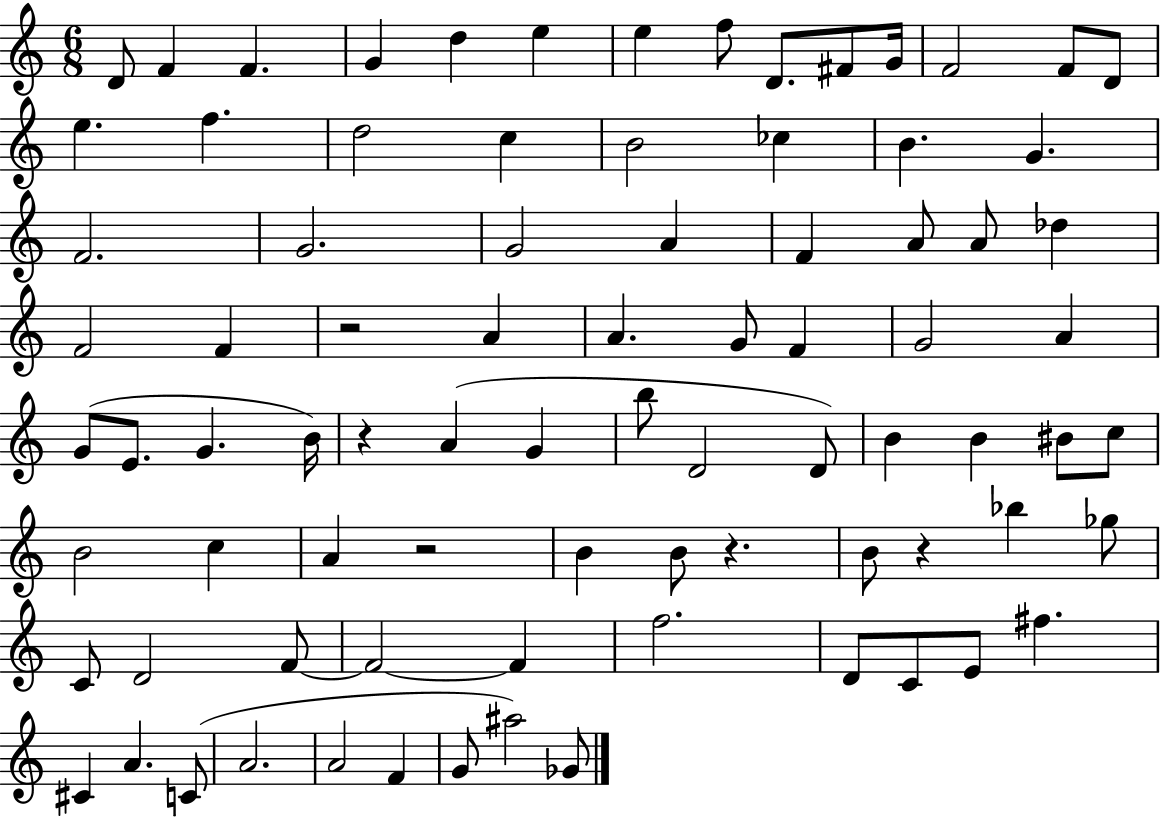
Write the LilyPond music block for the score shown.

{
  \clef treble
  \numericTimeSignature
  \time 6/8
  \key c \major
  d'8 f'4 f'4. | g'4 d''4 e''4 | e''4 f''8 d'8. fis'8 g'16 | f'2 f'8 d'8 | \break e''4. f''4. | d''2 c''4 | b'2 ces''4 | b'4. g'4. | \break f'2. | g'2. | g'2 a'4 | f'4 a'8 a'8 des''4 | \break f'2 f'4 | r2 a'4 | a'4. g'8 f'4 | g'2 a'4 | \break g'8( e'8. g'4. b'16) | r4 a'4( g'4 | b''8 d'2 d'8) | b'4 b'4 bis'8 c''8 | \break b'2 c''4 | a'4 r2 | b'4 b'8 r4. | b'8 r4 bes''4 ges''8 | \break c'8 d'2 f'8~ | f'2~ f'4 | f''2. | d'8 c'8 e'8 fis''4. | \break cis'4 a'4. c'8( | a'2. | a'2 f'4 | g'8 ais''2) ges'8 | \break \bar "|."
}